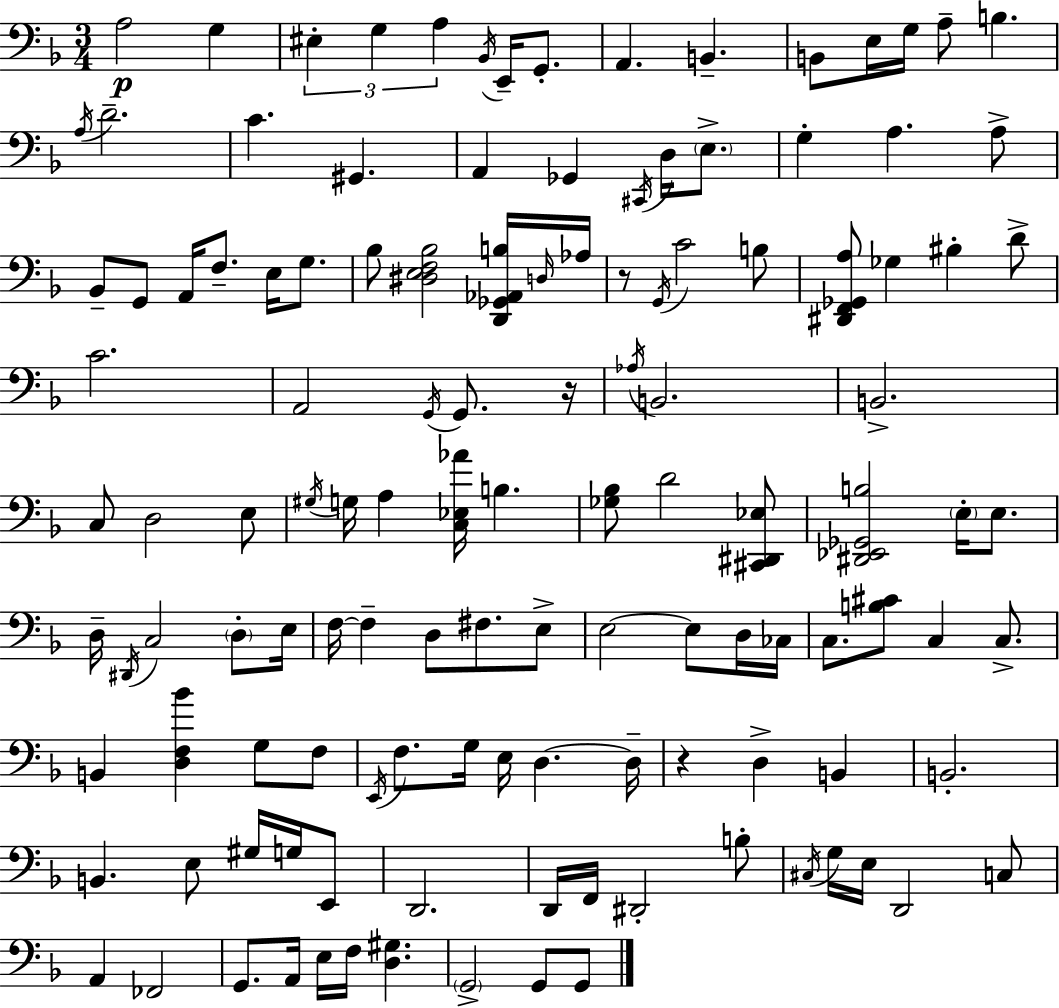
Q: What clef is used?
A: bass